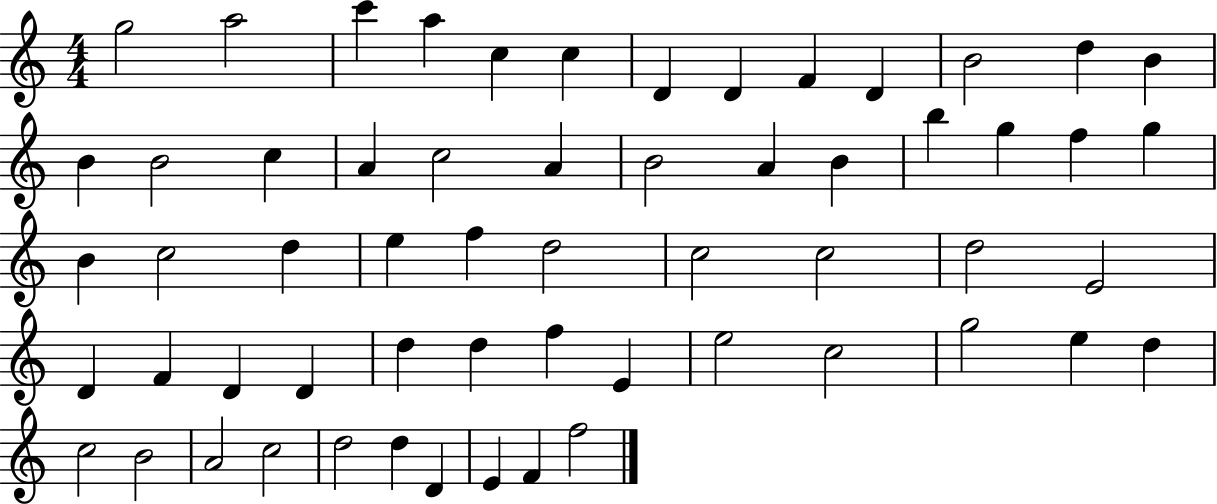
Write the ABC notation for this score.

X:1
T:
M:4/4
L:1/8
K:C
g4 a4 | c'2 a2 c2 c2 | D2 D2 F2 D2 | B4 d2 B2 |
B2 B4 c2 | A2 c4 A2 | B4 A2 B2 | b2 g2 f2 g2 |
B2 c4 d2 | e2 f2 d4 | c4 c4 | d4 E4 |
D2 F2 D2 D2 | d2 d2 f2 E2 | e4 c4 | g4 e2 d2 |
c4 B4 | A4 c4 | d4 d2 D2 | E2 F2 f4 |]